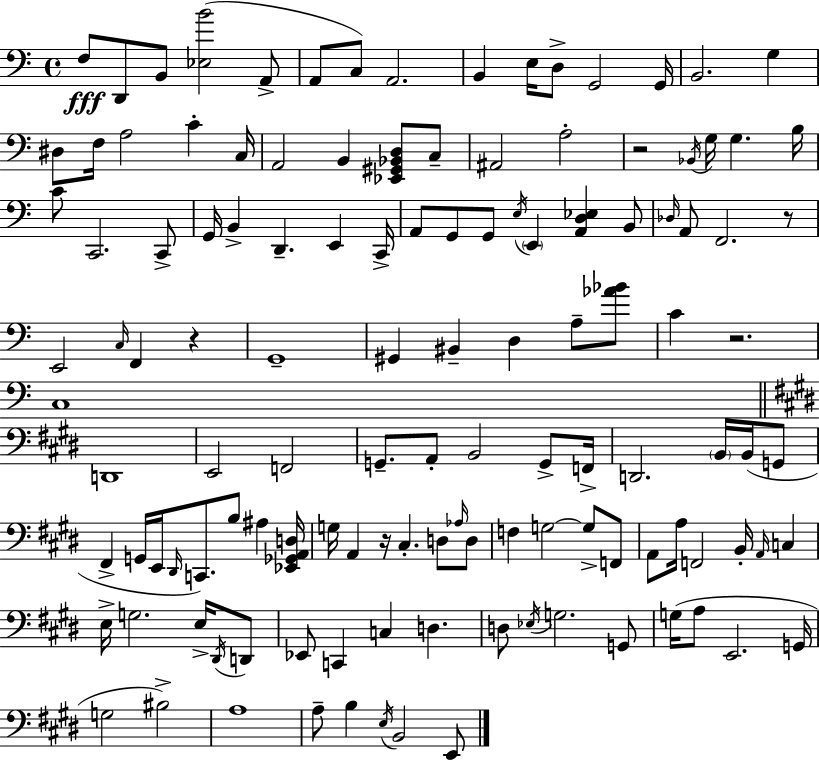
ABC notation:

X:1
T:
M:C
L:1/8
K:C clef=bass
!fff!F, D,, B,, ([_E,B]4 !accent!A,, | A,, C,) A,,6 | B,,2 E,/2 !accent!D, G,,4 G,,/2 | B,,6 G,2 |
^D, F,/2 A,4 .C2 C,/2 | A,,4 B,,2 [_E,,^G,,_B,,D,] !tenuto!C, | ^A,,4 .=A,4 | z4 {/_B,,/2} G,/2 G,3 =B,/2 |
C C,,6 !accent!C,, | G,,/2 !accent!B,,2 !tenuto!D,,3 E,,2 !accent!C,,/2 | A,, G,, G,, {/E,/2} E,,2 [A,,D,_E,]2 B,, | {_D,/2} A,, F,,6 z |
E,,4 {C,/2} F,,2 z2 | !tenuto!G,,8 | ^G,,2 !tenuto!^B,,2 D,2 !tenuto!A, [_A_B] | C2 z6 |
C,8 ||
K:E clef=bass
=D,,8 | E,,4 =F,,4 | !tenuto!=G,,3/2 .A,, B,,4 !accent!=G,, !accent!=F,,/2 | =D,,6 B,,/2 (B,,/2 =G,, |
!accent!F,,2 =G,,/2 E,,/2 {D,,/2} =C,,3/2) B, ^A,2 [_E,,_G,,=A,,=D,]/2 | =G,/2 A,,2 z/2 .C,3 =D, {_A,/2} =D, | =F,2 =G,4- !accent!=G, =F,, | A,, A,/2 =F,,4 .B,,/2 {A,,/2} =C,2 |
!accent!E,/2 =G,6 !accent!E,/2 {/D,,/2} =D,, | _E,, =C,,2 =C,2 =D,3 | =D, {/_E,/2} =G,6 =G,, | (=G,/2 A, E,,6 =G,,/2 |
=G,4 !accent!^B,4) | A,8 | !tenuto!A, B,2 {/E,/2} B,,4 E,, |]